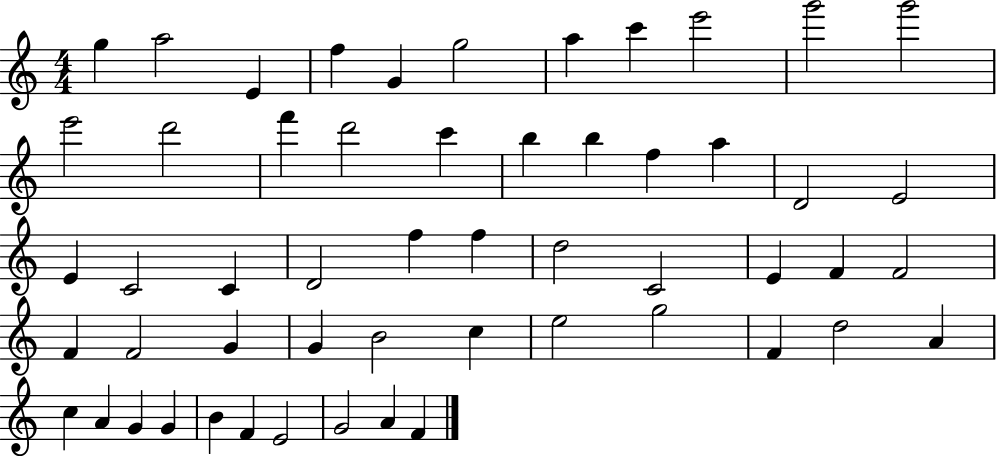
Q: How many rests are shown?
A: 0